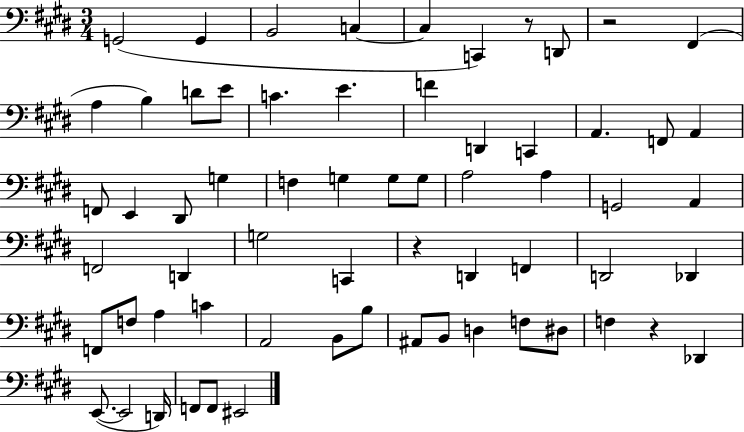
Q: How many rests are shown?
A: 4